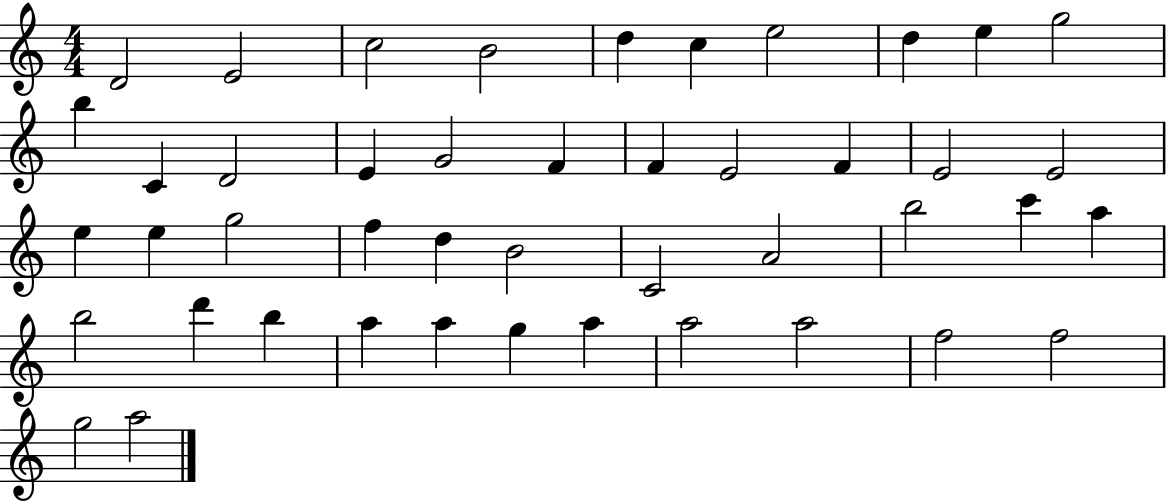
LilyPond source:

{
  \clef treble
  \numericTimeSignature
  \time 4/4
  \key c \major
  d'2 e'2 | c''2 b'2 | d''4 c''4 e''2 | d''4 e''4 g''2 | \break b''4 c'4 d'2 | e'4 g'2 f'4 | f'4 e'2 f'4 | e'2 e'2 | \break e''4 e''4 g''2 | f''4 d''4 b'2 | c'2 a'2 | b''2 c'''4 a''4 | \break b''2 d'''4 b''4 | a''4 a''4 g''4 a''4 | a''2 a''2 | f''2 f''2 | \break g''2 a''2 | \bar "|."
}